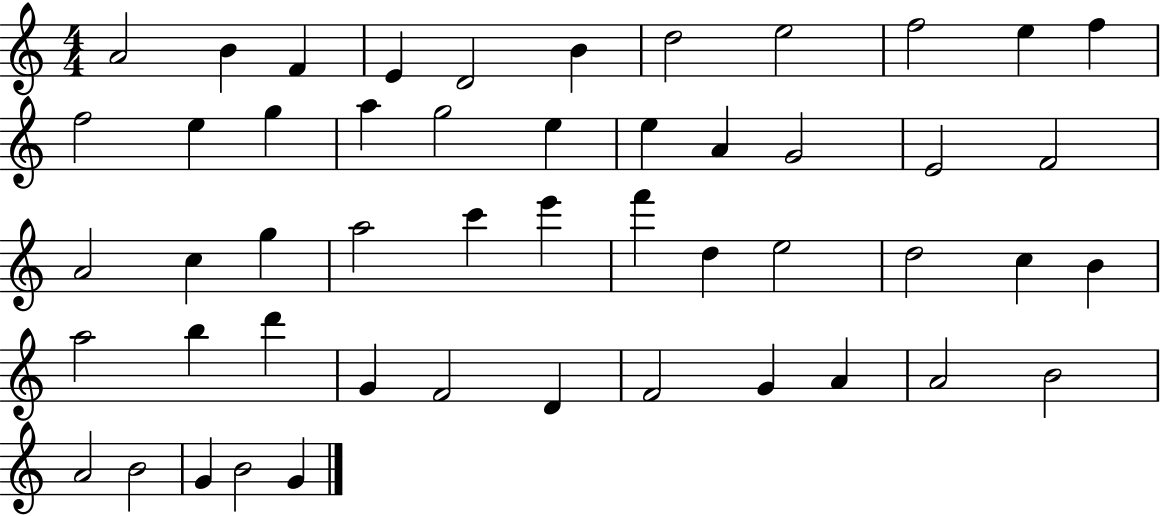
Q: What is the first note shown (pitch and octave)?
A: A4